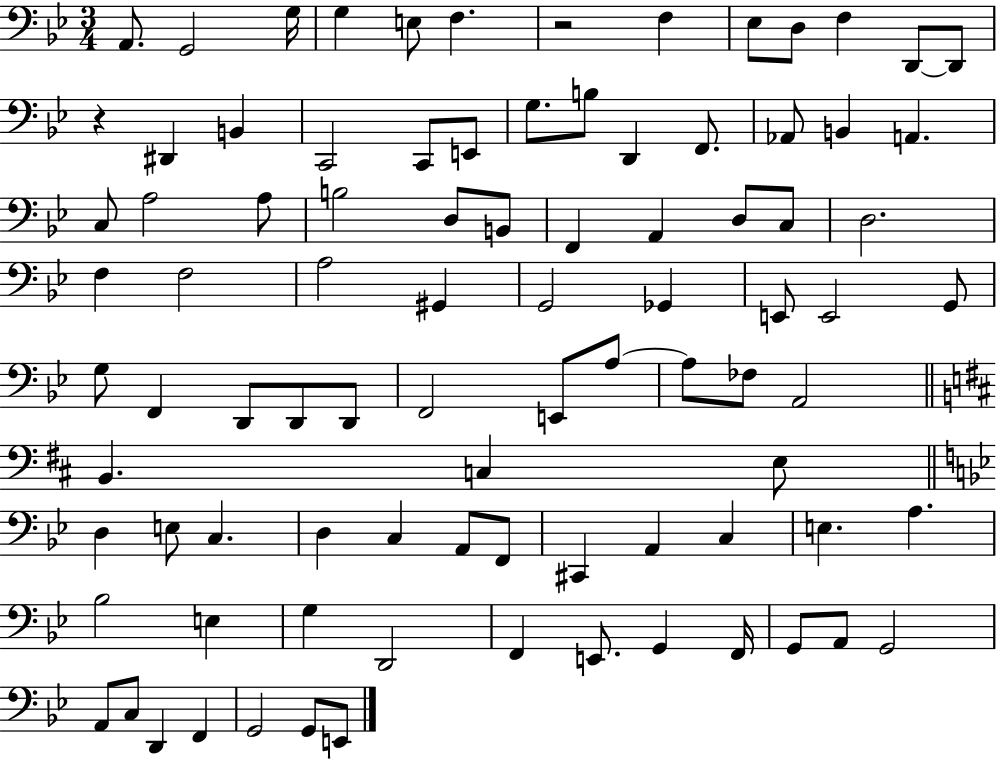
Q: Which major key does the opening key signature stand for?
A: Bb major